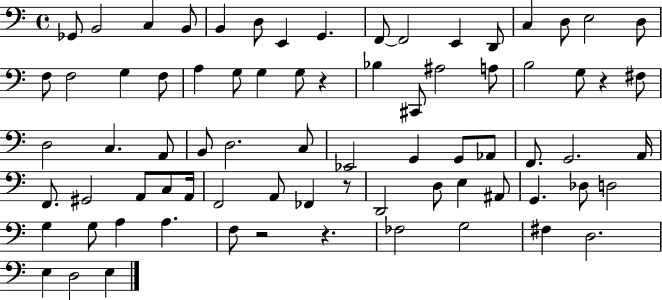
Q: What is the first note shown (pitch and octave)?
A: Gb2